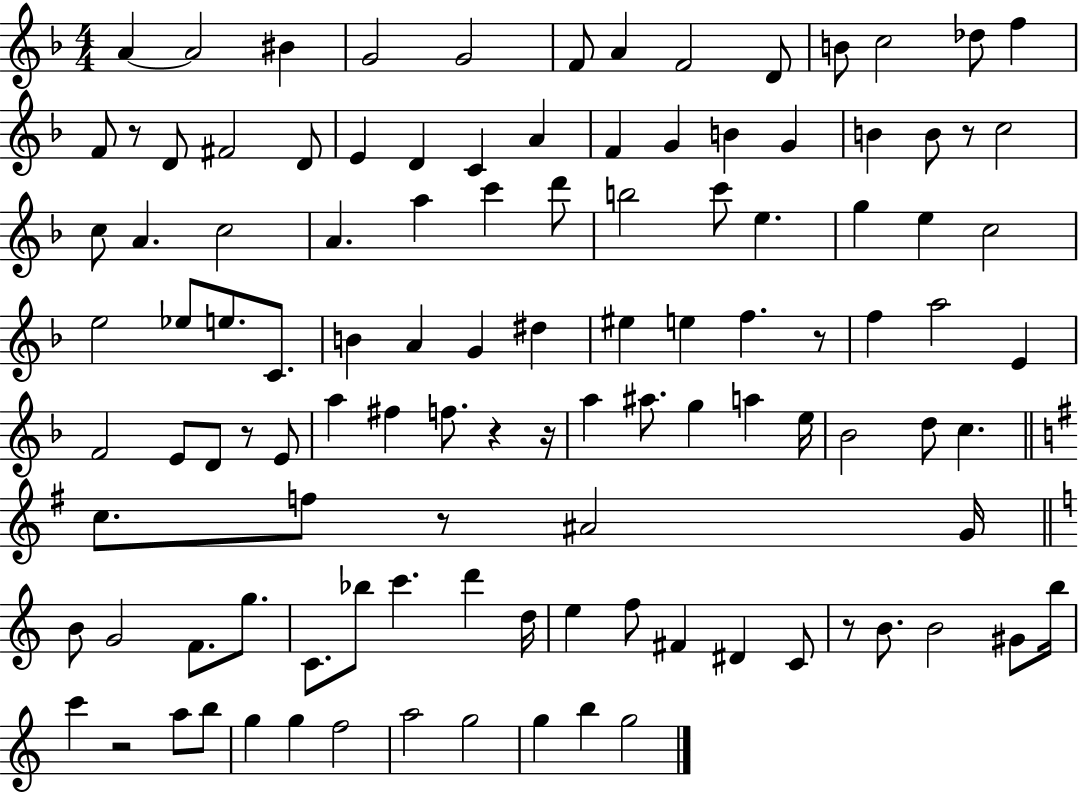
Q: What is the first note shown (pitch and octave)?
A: A4